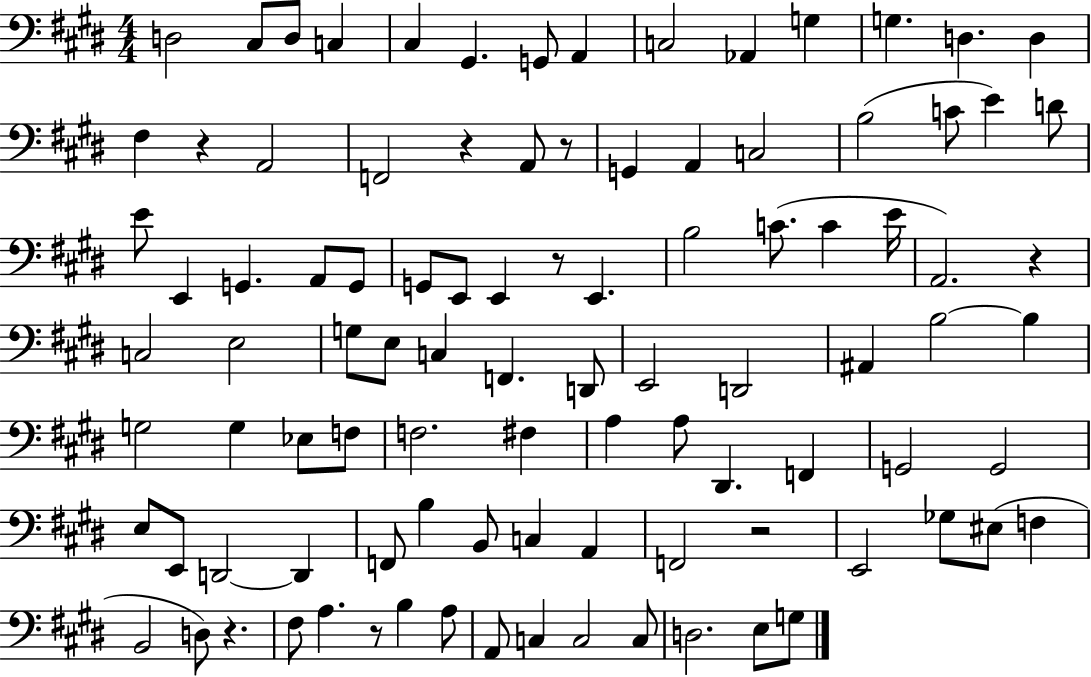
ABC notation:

X:1
T:
M:4/4
L:1/8
K:E clef=bass
=D,4 C, =D, =C,2 | C,2 G,,3 =G,, A,,2 | =C,4 _A,,2 =G,2 | =G,3 =D,3 =D,2 |
F,2 z2 A,,4 | =F,,4 z2 A,, z | =G,,2 A,,2 =C,4 | (B,4 =C E2) =D |
E E,,2 =G,,3 A,, =G,, | =G,, E,, E,,2 z E,,3 | B,4 (=C3/2 =C2 E/2 | A,,6) z2 |
=C,4 E,4 | =G, E, =C,2 =F,,3 =D,, | E,,4 =D,,4 | ^A,,2 B,4- B,2 |
=G,4 =G,2 _E, =F, | =F,6 ^F,2 | A,2 A, D,,3 =F,,2 | =G,,4 =G,,4 |
E, E,, =D,,4- =D,,2 | =F,, B,2 B,, =C,2 A,,2 | =F,,4 z4 | E,,4 _G, (^E, =F,2 |
B,,4 =D,) z3 | F, A,3 z B,2 A, | A,, =C,2 =C,4 =C, | =D,6 E, =G, |]